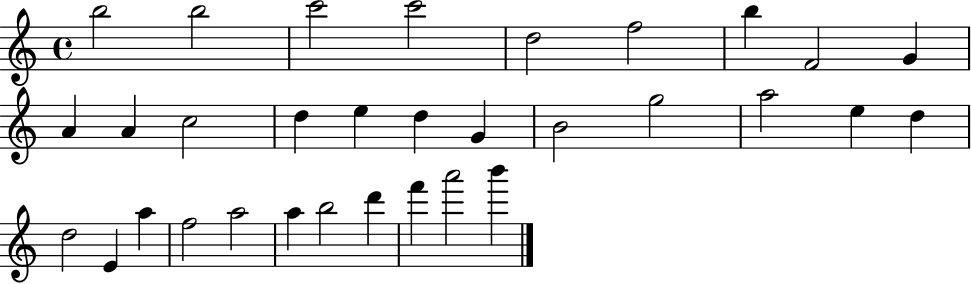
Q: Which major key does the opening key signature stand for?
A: C major